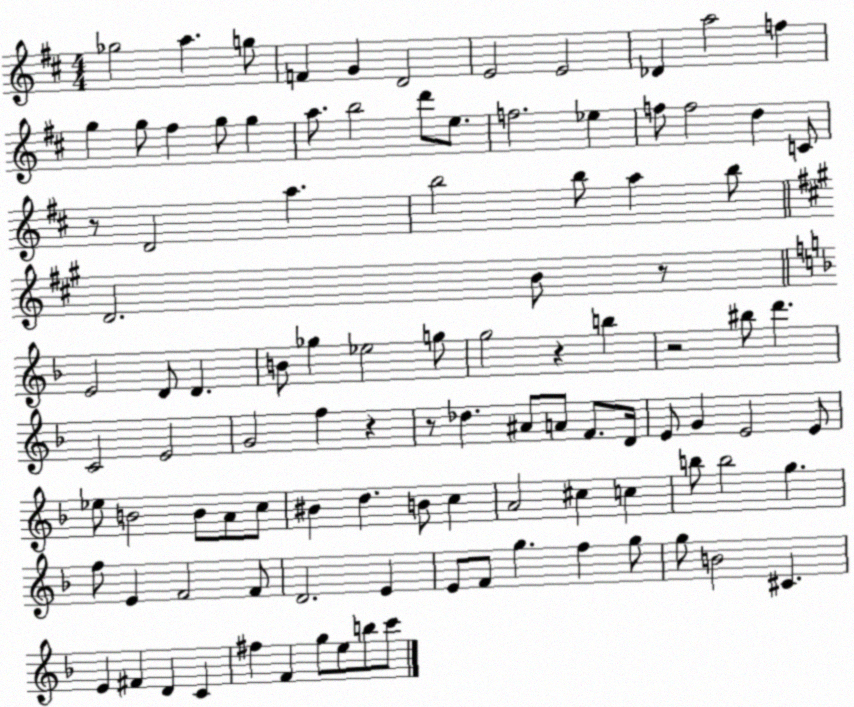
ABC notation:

X:1
T:
M:4/4
L:1/8
K:D
_g4 a3 =g | =F2 G2 D4 | E4 E4 | _D2 a4 =f2 |
g2 g f2 g g2 | a3/2 b4 d' e3/2 | =f6 _e2 | =f =f4 d2 =C |
z D4 a3 | b4 b a2 b ||
K:A
D6 B z ||
K:Dm
E4 D D3 | =B _g2 _e4 =g | g4 z2 =b2 | z4 ^b d'3 |
C4 E4 | G4 f2 z2 | z _d3 ^A =A F3/2 =D/2 | E G2 E4 E |
_e =B4 =B A c | ^B2 d3 =B c2 | A4 ^c2 =c2 | =b =b4 g3 |
f E2 F4 F | D6 E2 | E F g3 f2 g | g =B4 ^C3 |
E2 ^F2 D2 C2 | ^f2 =F2 g e =b c' |]